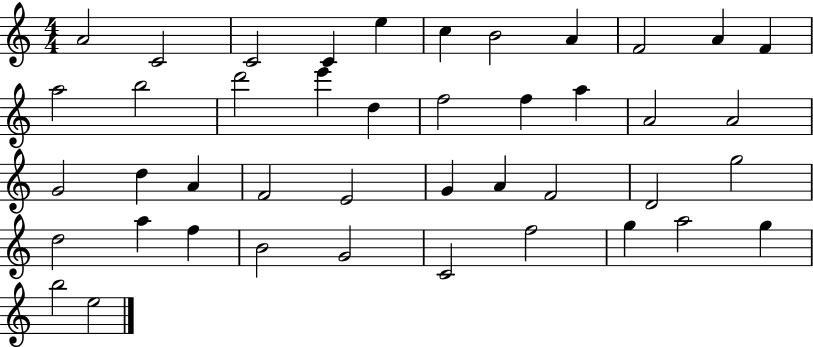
A4/h C4/h C4/h C4/q E5/q C5/q B4/h A4/q F4/h A4/q F4/q A5/h B5/h D6/h E6/q D5/q F5/h F5/q A5/q A4/h A4/h G4/h D5/q A4/q F4/h E4/h G4/q A4/q F4/h D4/h G5/h D5/h A5/q F5/q B4/h G4/h C4/h F5/h G5/q A5/h G5/q B5/h E5/h